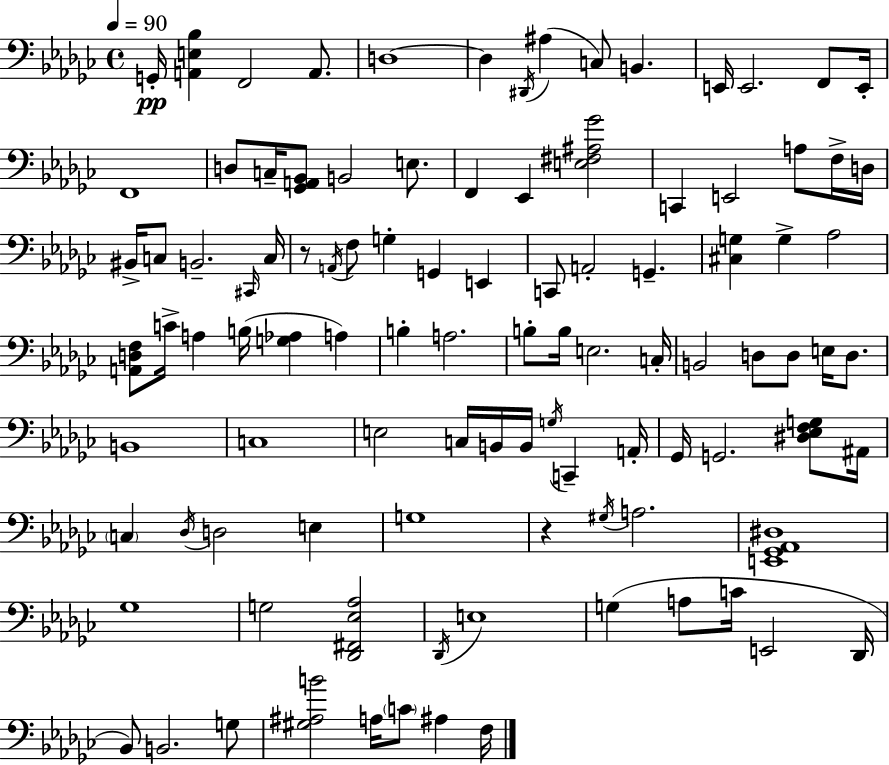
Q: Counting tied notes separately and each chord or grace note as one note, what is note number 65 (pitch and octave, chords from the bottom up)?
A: C3